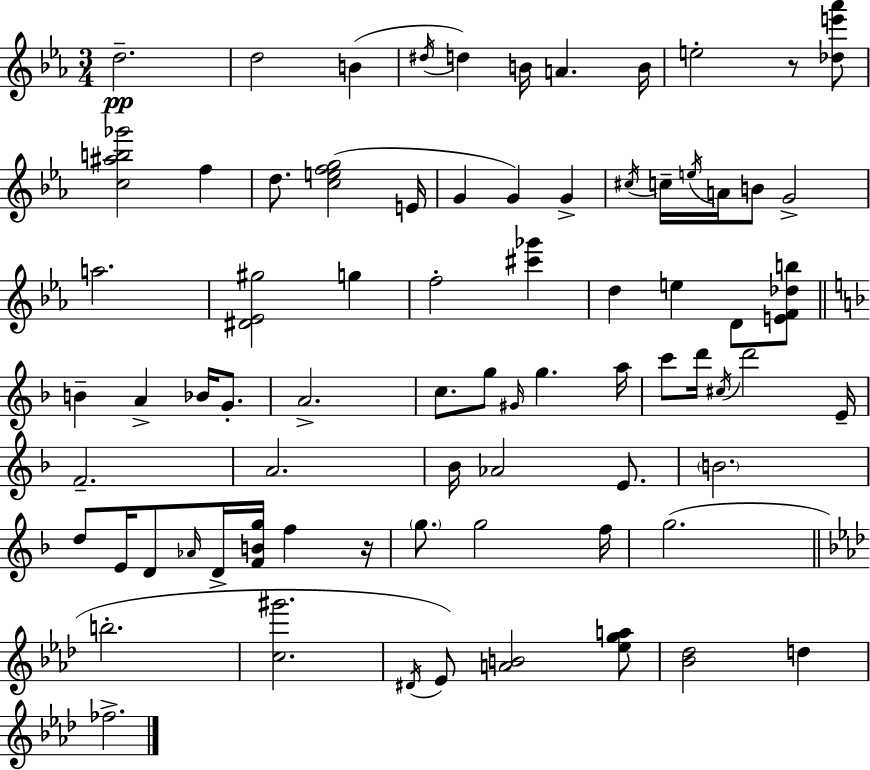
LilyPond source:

{
  \clef treble
  \numericTimeSignature
  \time 3/4
  \key c \minor
  d''2.--\pp | d''2 b'4( | \acciaccatura { dis''16 } d''4) b'16 a'4. b'16 | e''2-. r8 <des'' e''' aes'''>8 | \break <c'' ais'' b'' ges'''>2 f''4 | d''8. <c'' e'' f'' g''>2( e'16 | g'4 g'4) g'4-> | \acciaccatura { cis''16 } c''16-- \acciaccatura { e''16 } a'16 b'8 g'2-> | \break a''2. | <dis' ees' gis''>2 g''4 | f''2-. <cis''' ges'''>4 | d''4 e''4 d'8 <e' f' des'' b''>8 | \break \bar "||" \break \key f \major b'4-- a'4-> bes'16 g'8.-. | a'2.-> | c''8. g''8 \grace { gis'16 } g''4. a''16 | c'''8 d'''16 \acciaccatura { cis''16 } d'''2 e'16-- | \break f'2.-- | a'2. | bes'16 aes'2 e'8. | \parenthesize b'2. | \break d''8 e'16 d'8 \grace { aes'16 } d'16-> <f' b' g''>16 f''4 r16 | \parenthesize g''8. g''2 f''16 | g''2.( | \bar "||" \break \key aes \major b''2.-. | <c'' gis'''>2. | \acciaccatura { dis'16 } ees'8) <a' b'>2 <ees'' g'' a''>8 | <bes' des''>2 d''4 | \break fes''2.-> | \bar "|."
}